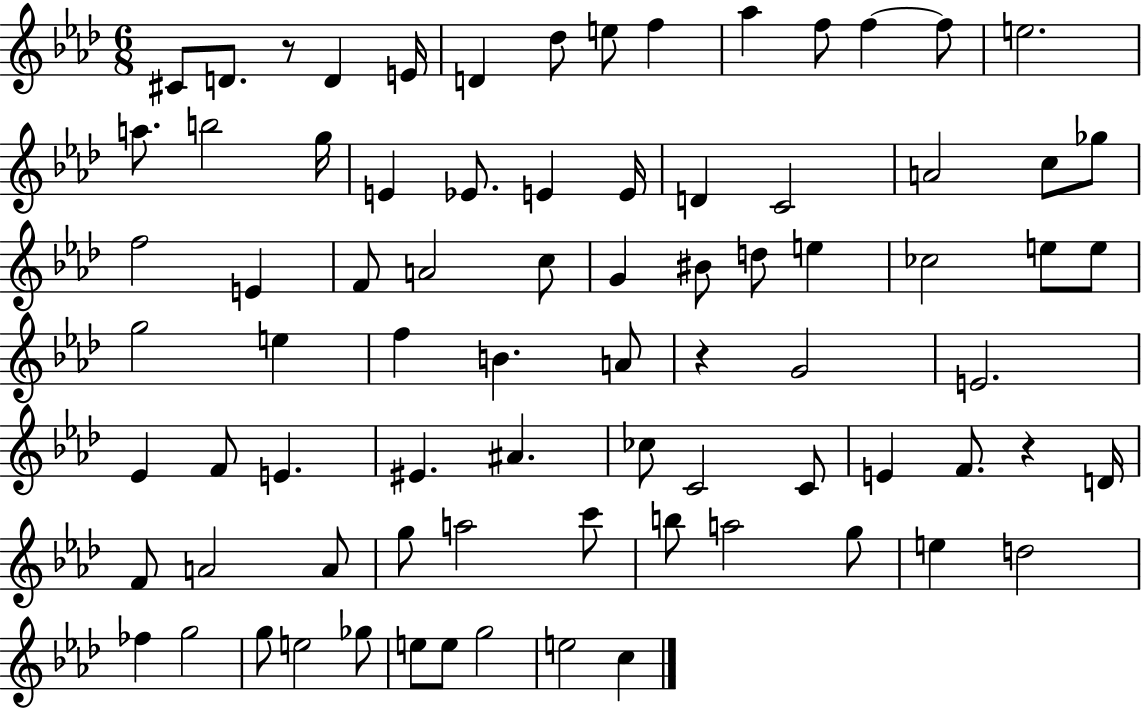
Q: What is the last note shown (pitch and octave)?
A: C5